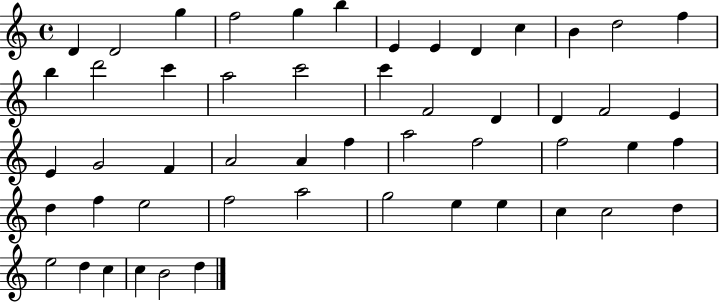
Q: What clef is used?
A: treble